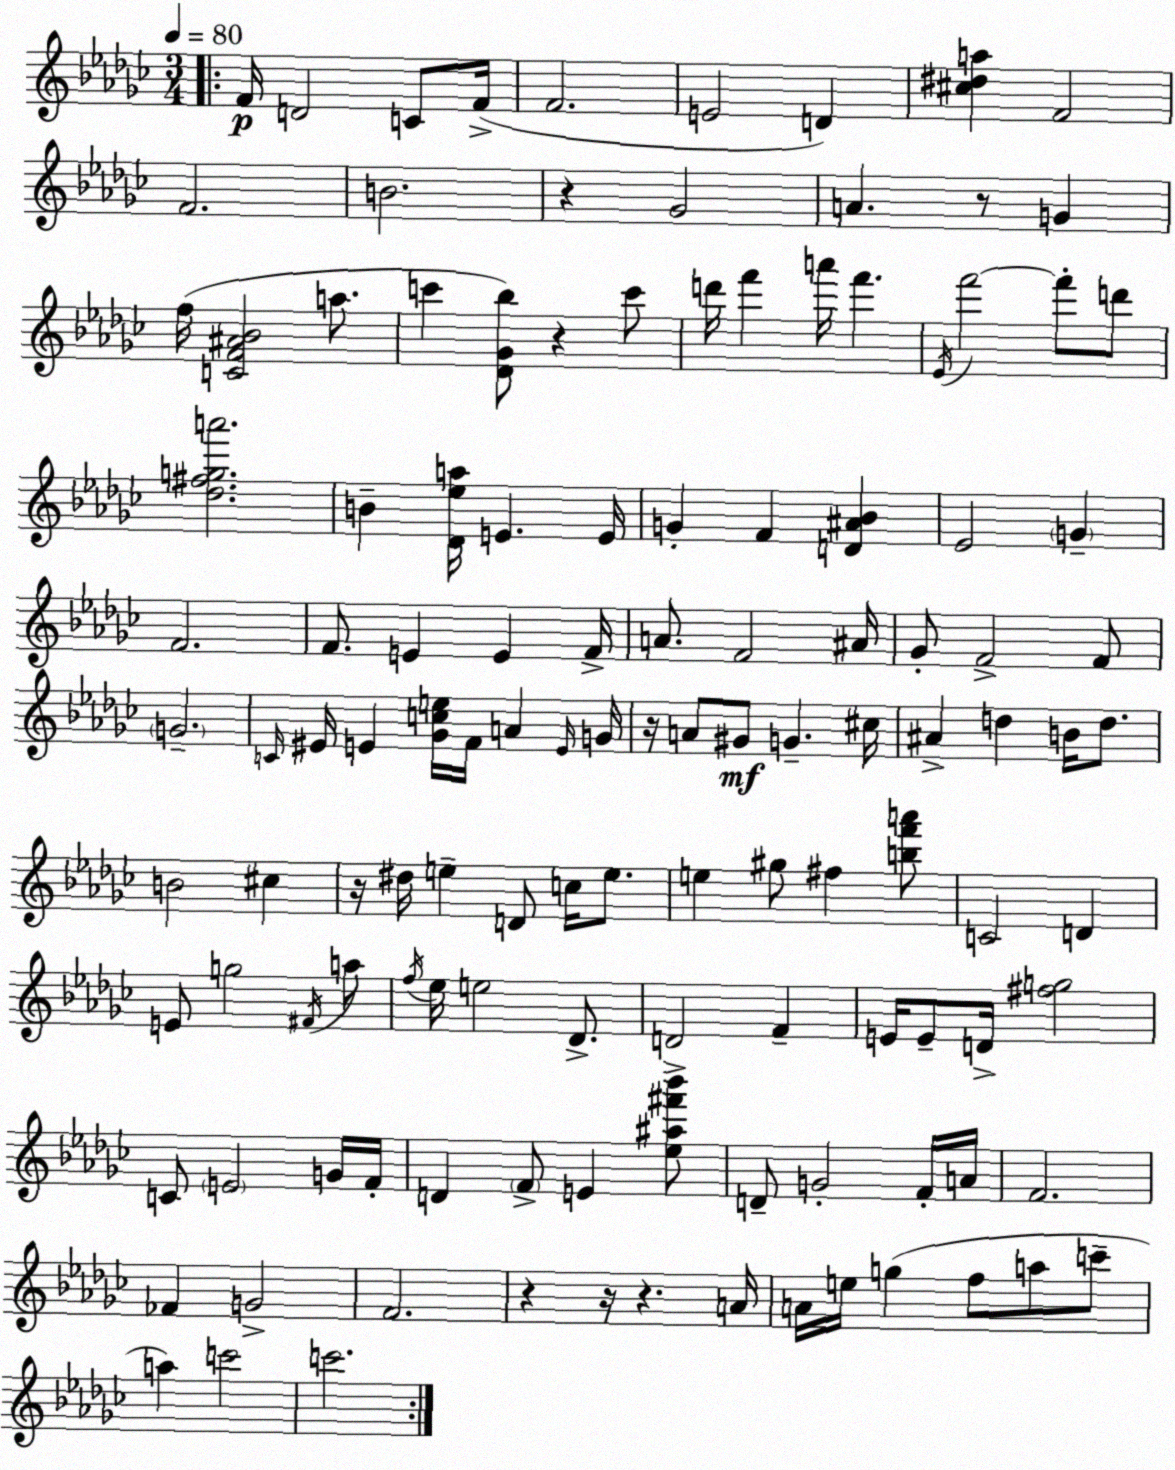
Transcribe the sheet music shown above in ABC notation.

X:1
T:
M:3/4
L:1/8
Q:1/4=80
K:Ebm
|: !p!F/2 =D4 =C (!accent!F/2 | F6 | =E4 =D2) | [^c^d=a]2 F4 |
F6 | =B6 | z2 G4 | =A3 z =G2 |
(f/2 [=CF^AB]4 =a3/2 | =c'2 [DGb]) z2 =c' | =d'/2 f'2 =a'/2 f'3 | {/E/2} f'4- .f' =d' |
[d^f=g=a']6 | !tenuto!=B2 [De=a]/2 =E3 =E/2 | .=G2 F2 [=D^AB]2 | E4 !tenuto!=G2 |
F6 | F3/2 =E2 =E2 !accent!F/2 | =A3/2 F4 ^A/2 | .G !accent!F4 F |
!tenuto!=G6 | {=C/2} ^E/2 =E2 [G=c=e]/2 F/2 =A2 {=E/2} =G/2 | z/2 =A !mf!^G !tenuto!=G3 ^c/2 | !accent!^A2 =d2 =B/2 =d3/2 |
=B4 ^c2 | z/2 ^d/2 !tenuto!=e2 =D =c/2 =e3/2 | =e2 ^g ^f2 [=b=f'=a'] | =C4 =D2 |
=E =g4 {/^F/2} =a | {/f/2} e/2 =e4 !accent!D3/2 | !accent!=D4 !tenuto!F2 | =E/2 !tenuto!=E !accent!=D/2 [^f=g]4 |
=C =E4 =G/2 .F/2 | =D2 !accent!F =E2 [_e^a^f'b'] | !tenuto!=D .=G4 .F/2 =A/2 | F6 |
_F2 !accent!=G4 | F6 | z2 z/2 z3 =A/2 | =A/2 =e/2 (=g2 f =a !tenuto!=c' |
=a2) =c'4 | =c'6 :|